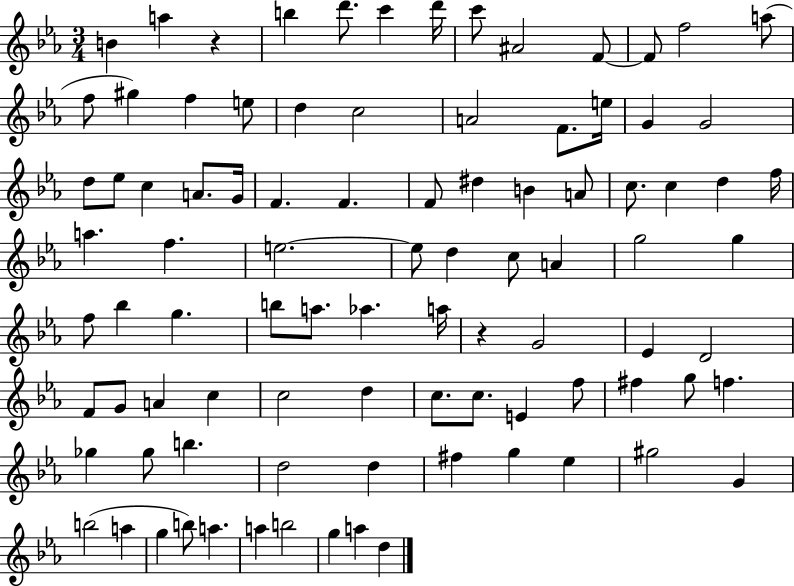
{
  \clef treble
  \numericTimeSignature
  \time 3/4
  \key ees \major
  b'4 a''4 r4 | b''4 d'''8. c'''4 d'''16 | c'''8 ais'2 f'8~ | f'8 f''2 a''8( | \break f''8 gis''4) f''4 e''8 | d''4 c''2 | a'2 f'8. e''16 | g'4 g'2 | \break d''8 ees''8 c''4 a'8. g'16 | f'4. f'4. | f'8 dis''4 b'4 a'8 | c''8. c''4 d''4 f''16 | \break a''4. f''4. | e''2.~ | e''8 d''4 c''8 a'4 | g''2 g''4 | \break f''8 bes''4 g''4. | b''8 a''8. aes''4. a''16 | r4 g'2 | ees'4 d'2 | \break f'8 g'8 a'4 c''4 | c''2 d''4 | c''8. c''8. e'4 f''8 | fis''4 g''8 f''4. | \break ges''4 ges''8 b''4. | d''2 d''4 | fis''4 g''4 ees''4 | gis''2 g'4 | \break b''2( a''4 | g''4 b''8) a''4. | a''4 b''2 | g''4 a''4 d''4 | \break \bar "|."
}